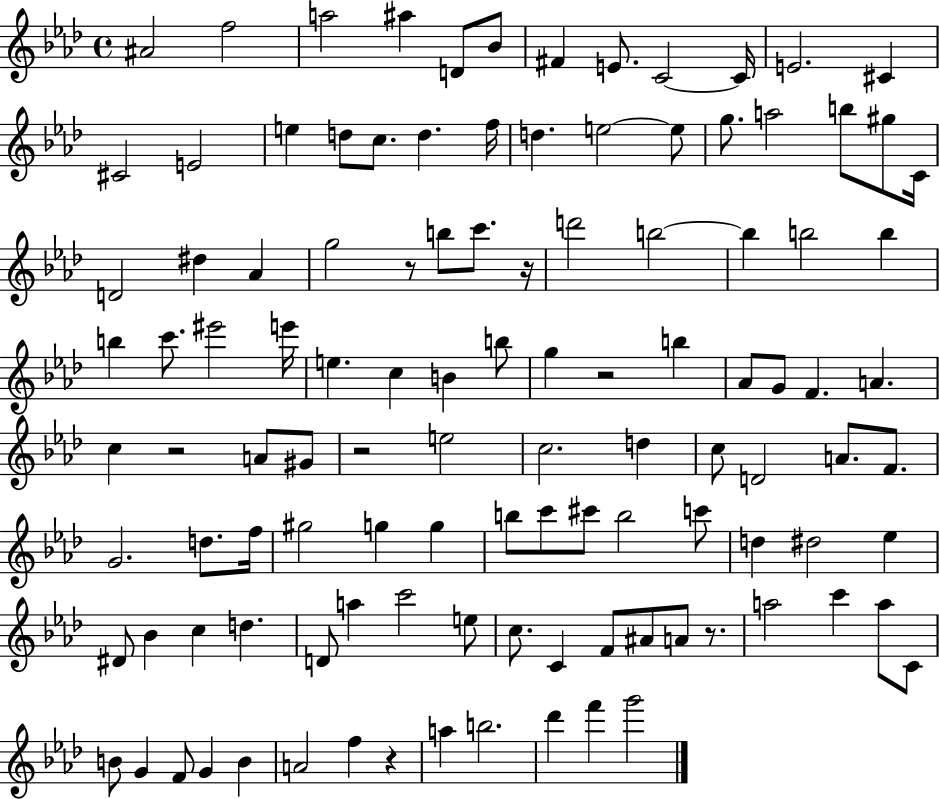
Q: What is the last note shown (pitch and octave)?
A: G6